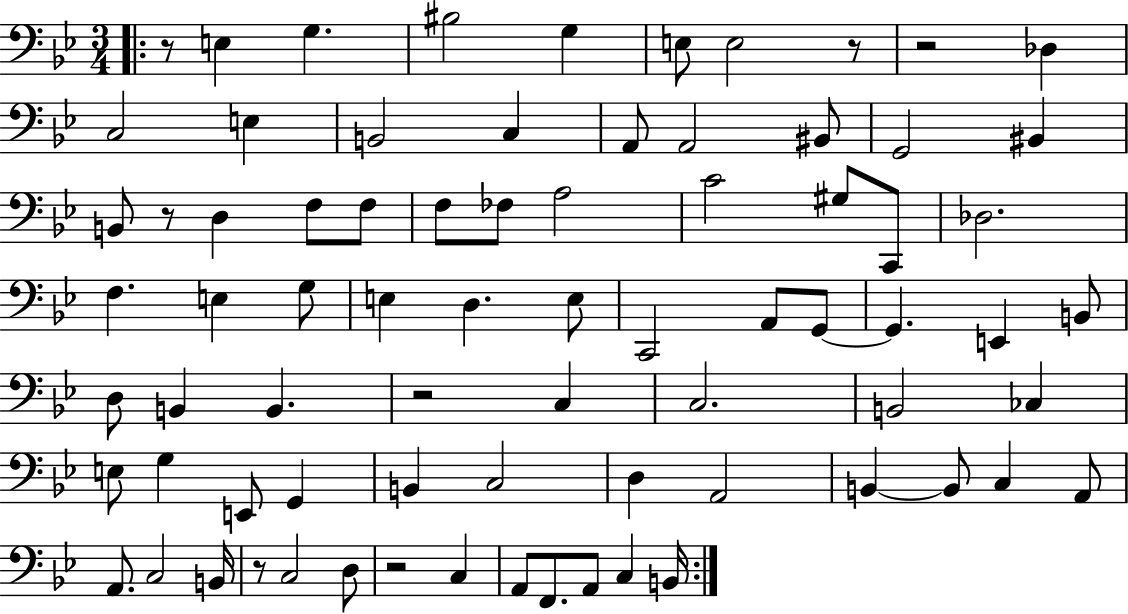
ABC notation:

X:1
T:
M:3/4
L:1/8
K:Bb clef=bass
|: z =E,2 G,3 | ^B,4 G,2 | =E, =E,4 z | z4 _D,2 |
C,4 =E,2 | =B,,4 C,2 | A,, A,,4 ^B,, | G,,4 ^B,,2 |
=B,, z D,2 F, F, | F, _F, A,4 | C4 ^G, C,, | _D,6 |
F,3 =E,2 G, | =E,2 D,3 =E, | C,,4 A,, G,,- | G,,3 =E,,2 =B,, |
D, =B,,2 =B,,3 | z4 C,2 | C,6 | =B,,4 _C,2 |
=E, G,2 =E,, G,,2 | =B,,2 C,4 | D,2 A,,4 | =B,,2- =B,, C,2 A,, |
A,,3/2 C,4 =B,,/2 | z C,4 D, | z4 C,2 | A,, F,,3/2 A,, C,2 =B,,/2 :|